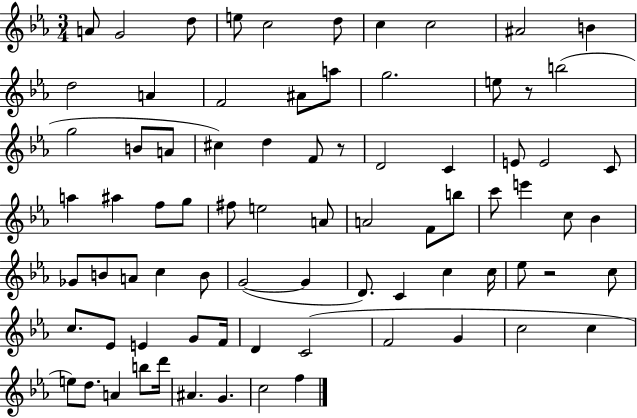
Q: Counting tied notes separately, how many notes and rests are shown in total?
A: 79